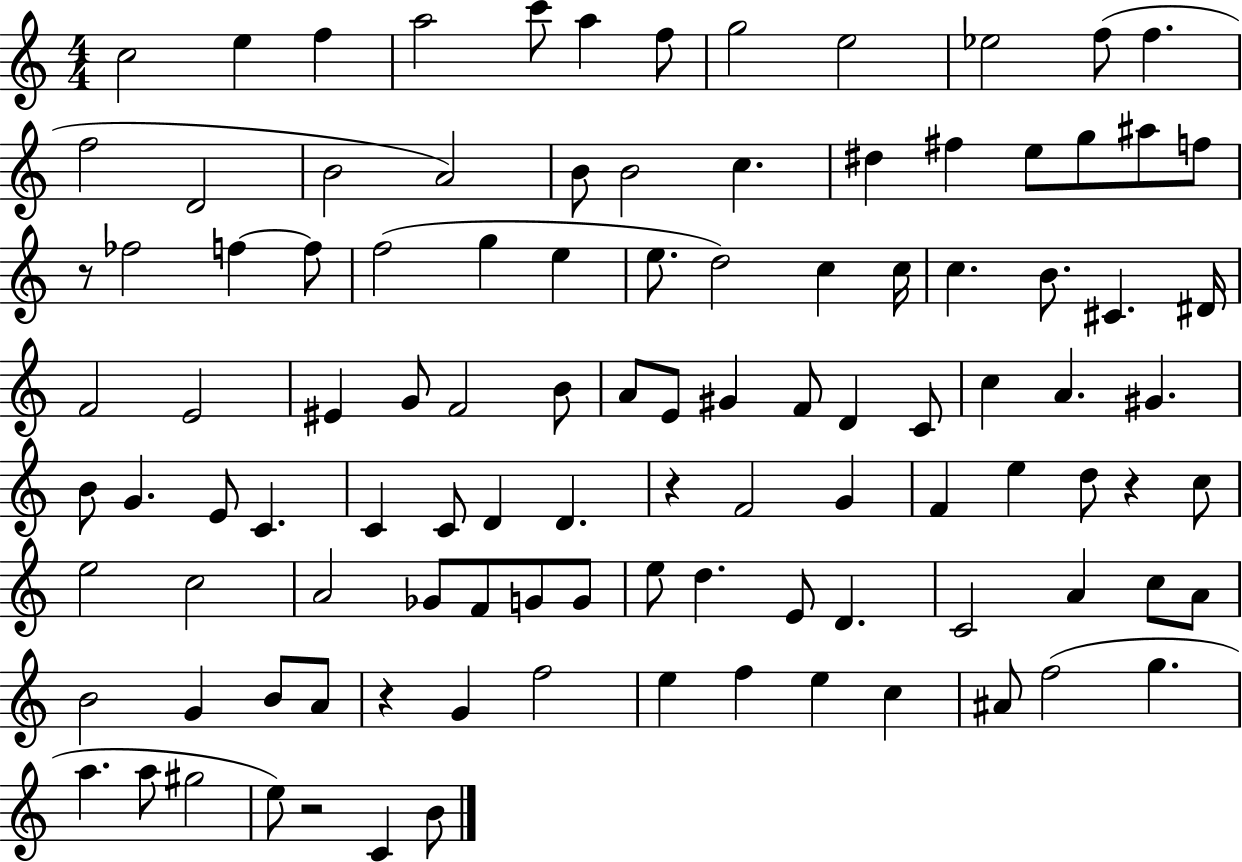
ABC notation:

X:1
T:
M:4/4
L:1/8
K:C
c4 e2 f2 | a4 c' a2 f | g4 e4 | _e4 (f f3 |
f4 D4 | B4 A4) | B B4 c3 | ^d2 ^f2 e g ^a =f |
z _f4 =f2- =f | (f4 g2 e2 | e3/2 d4) c2 c/2 | c3 B3/2 ^C3 ^D/2 |
F4 E4 | ^E2 G F4 B | A E ^G2 F D2 C | c2 A3 ^G3 |
B G3 E C3 | C2 C D2 D3 | z2 F4 G2 | F2 e2 d z2 c |
e4 c4 | A4 _G F =G =G | e d3 E D3 | C4 A2 c A |
B4 G2 B A | z2 G2 f4 | e2 f2 e2 c2 | ^A (f4 g3 |
a3 a ^g4 | e) z4 C2 B |]